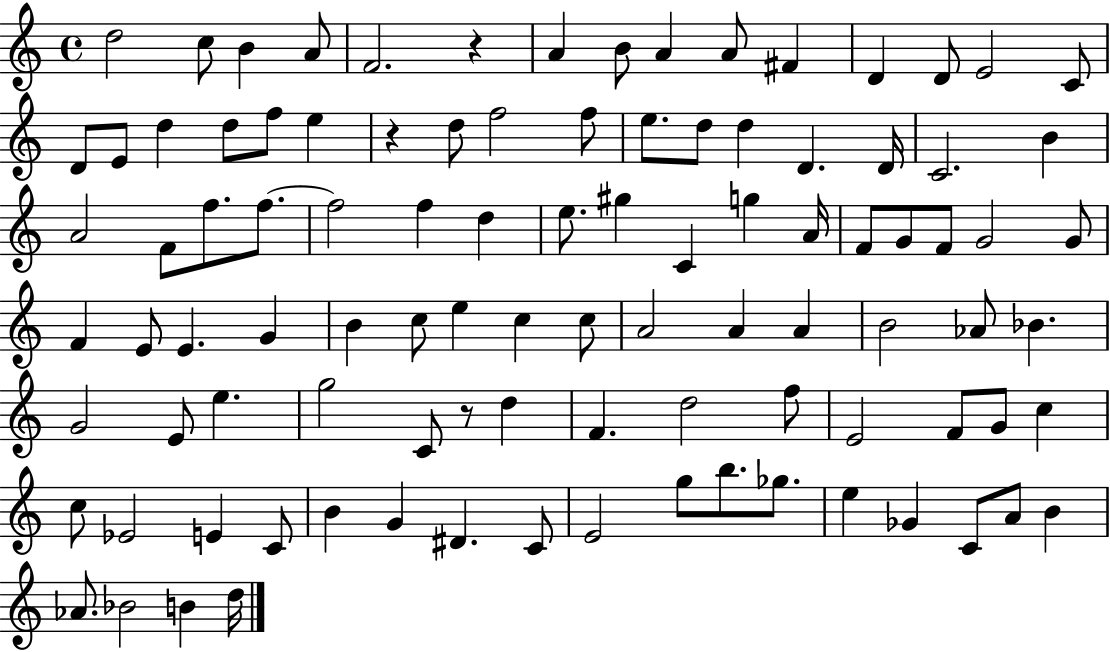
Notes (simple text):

D5/h C5/e B4/q A4/e F4/h. R/q A4/q B4/e A4/q A4/e F#4/q D4/q D4/e E4/h C4/e D4/e E4/e D5/q D5/e F5/e E5/q R/q D5/e F5/h F5/e E5/e. D5/e D5/q D4/q. D4/s C4/h. B4/q A4/h F4/e F5/e. F5/e. F5/h F5/q D5/q E5/e. G#5/q C4/q G5/q A4/s F4/e G4/e F4/e G4/h G4/e F4/q E4/e E4/q. G4/q B4/q C5/e E5/q C5/q C5/e A4/h A4/q A4/q B4/h Ab4/e Bb4/q. G4/h E4/e E5/q. G5/h C4/e R/e D5/q F4/q. D5/h F5/e E4/h F4/e G4/e C5/q C5/e Eb4/h E4/q C4/e B4/q G4/q D#4/q. C4/e E4/h G5/e B5/e. Gb5/e. E5/q Gb4/q C4/e A4/e B4/q Ab4/e. Bb4/h B4/q D5/s